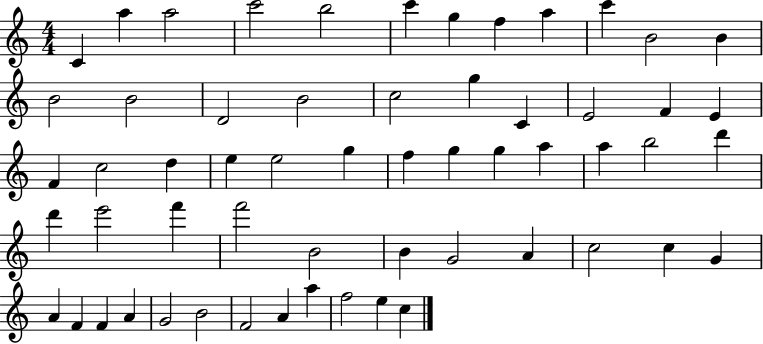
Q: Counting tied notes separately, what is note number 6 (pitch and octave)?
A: C6